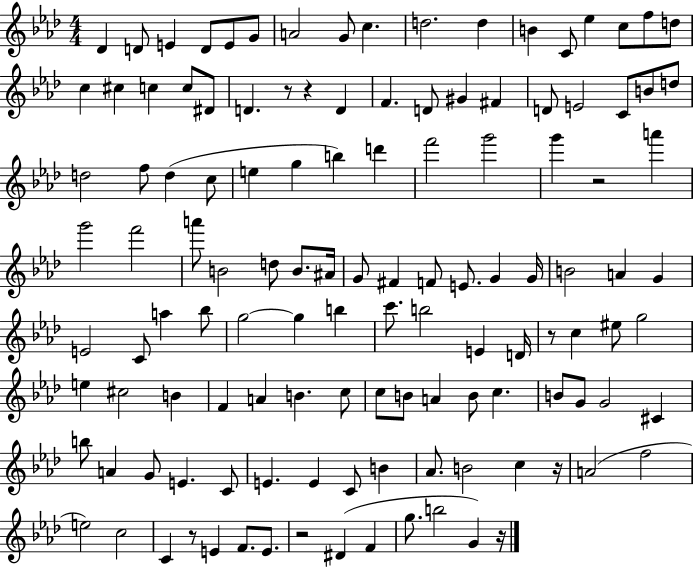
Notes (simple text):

Db4/q D4/e E4/q D4/e E4/e G4/e A4/h G4/e C5/q. D5/h. D5/q B4/q C4/e Eb5/q C5/e F5/e D5/e C5/q C#5/q C5/q C5/e D#4/e D4/q. R/e R/q D4/q F4/q. D4/e G#4/q F#4/q D4/e E4/h C4/e B4/e D5/e D5/h F5/e D5/q C5/e E5/q G5/q B5/q D6/q F6/h G6/h G6/q R/h A6/q G6/h F6/h A6/e B4/h D5/e B4/e. A#4/s G4/e F#4/q F4/e E4/e. G4/q G4/s B4/h A4/q G4/q E4/h C4/e A5/q Bb5/e G5/h G5/q B5/q C6/e. B5/h E4/q D4/s R/e C5/q E#5/e G5/h E5/q C#5/h B4/q F4/q A4/q B4/q. C5/e C5/e B4/e A4/q B4/e C5/q. B4/e G4/e G4/h C#4/q B5/e A4/q G4/e E4/q. C4/e E4/q. E4/q C4/e B4/q Ab4/e. B4/h C5/q R/s A4/h F5/h E5/h C5/h C4/q R/e E4/q F4/e. E4/e. R/h D#4/q F4/q G5/e. B5/h G4/q R/s